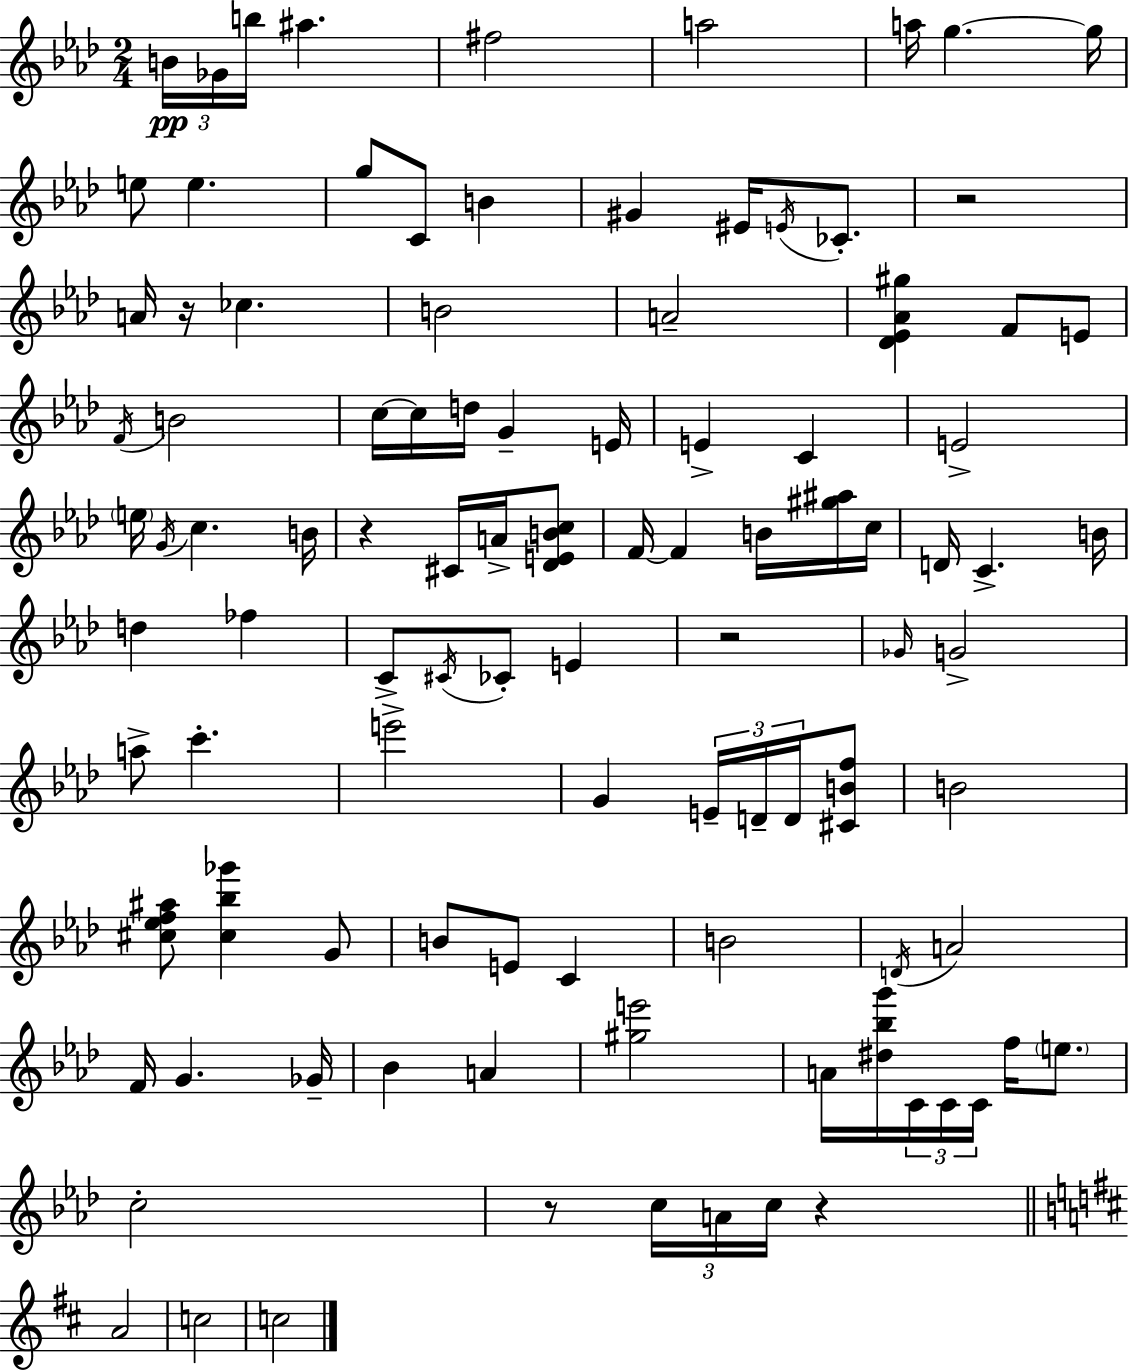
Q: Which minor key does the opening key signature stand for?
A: F minor